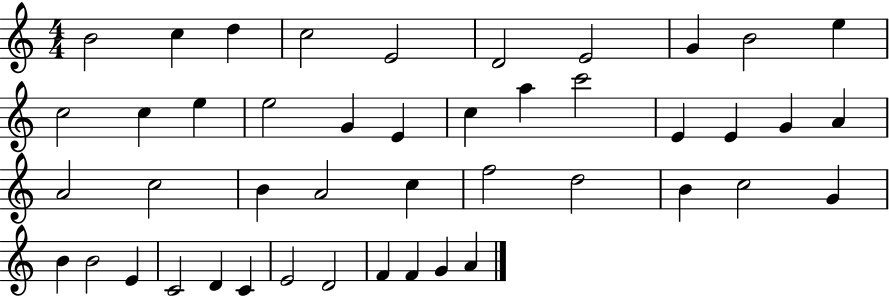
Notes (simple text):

B4/h C5/q D5/q C5/h E4/h D4/h E4/h G4/q B4/h E5/q C5/h C5/q E5/q E5/h G4/q E4/q C5/q A5/q C6/h E4/q E4/q G4/q A4/q A4/h C5/h B4/q A4/h C5/q F5/h D5/h B4/q C5/h G4/q B4/q B4/h E4/q C4/h D4/q C4/q E4/h D4/h F4/q F4/q G4/q A4/q